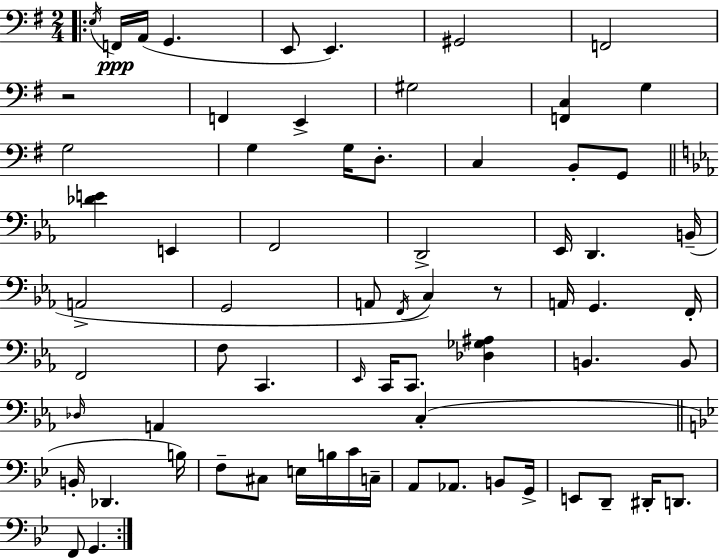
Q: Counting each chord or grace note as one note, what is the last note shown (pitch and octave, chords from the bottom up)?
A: G2